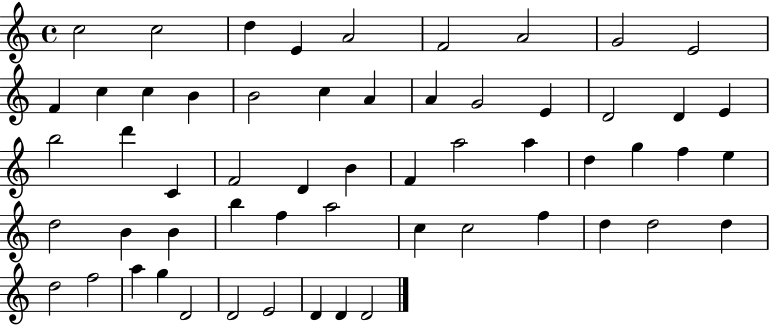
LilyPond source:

{
  \clef treble
  \time 4/4
  \defaultTimeSignature
  \key c \major
  c''2 c''2 | d''4 e'4 a'2 | f'2 a'2 | g'2 e'2 | \break f'4 c''4 c''4 b'4 | b'2 c''4 a'4 | a'4 g'2 e'4 | d'2 d'4 e'4 | \break b''2 d'''4 c'4 | f'2 d'4 b'4 | f'4 a''2 a''4 | d''4 g''4 f''4 e''4 | \break d''2 b'4 b'4 | b''4 f''4 a''2 | c''4 c''2 f''4 | d''4 d''2 d''4 | \break d''2 f''2 | a''4 g''4 d'2 | d'2 e'2 | d'4 d'4 d'2 | \break \bar "|."
}